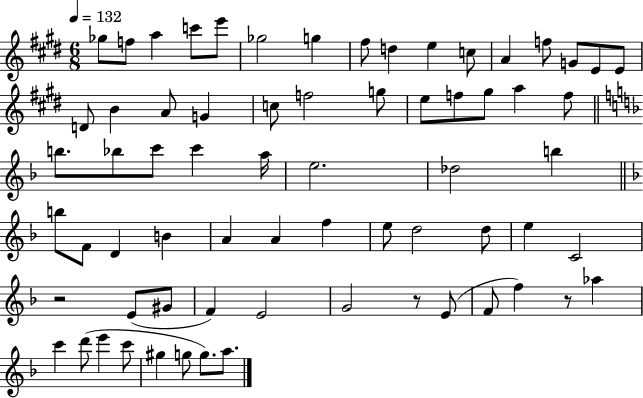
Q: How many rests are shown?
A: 3